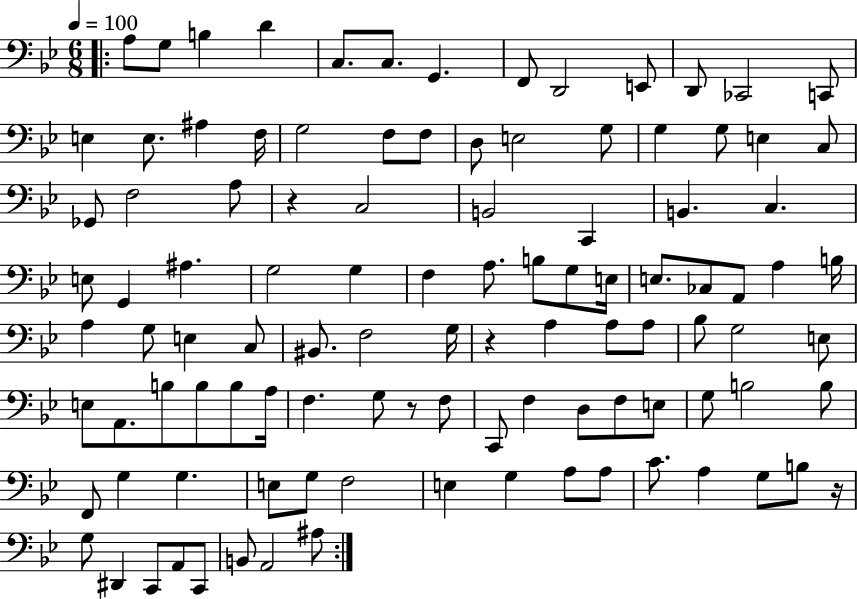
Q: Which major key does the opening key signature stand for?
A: Bb major